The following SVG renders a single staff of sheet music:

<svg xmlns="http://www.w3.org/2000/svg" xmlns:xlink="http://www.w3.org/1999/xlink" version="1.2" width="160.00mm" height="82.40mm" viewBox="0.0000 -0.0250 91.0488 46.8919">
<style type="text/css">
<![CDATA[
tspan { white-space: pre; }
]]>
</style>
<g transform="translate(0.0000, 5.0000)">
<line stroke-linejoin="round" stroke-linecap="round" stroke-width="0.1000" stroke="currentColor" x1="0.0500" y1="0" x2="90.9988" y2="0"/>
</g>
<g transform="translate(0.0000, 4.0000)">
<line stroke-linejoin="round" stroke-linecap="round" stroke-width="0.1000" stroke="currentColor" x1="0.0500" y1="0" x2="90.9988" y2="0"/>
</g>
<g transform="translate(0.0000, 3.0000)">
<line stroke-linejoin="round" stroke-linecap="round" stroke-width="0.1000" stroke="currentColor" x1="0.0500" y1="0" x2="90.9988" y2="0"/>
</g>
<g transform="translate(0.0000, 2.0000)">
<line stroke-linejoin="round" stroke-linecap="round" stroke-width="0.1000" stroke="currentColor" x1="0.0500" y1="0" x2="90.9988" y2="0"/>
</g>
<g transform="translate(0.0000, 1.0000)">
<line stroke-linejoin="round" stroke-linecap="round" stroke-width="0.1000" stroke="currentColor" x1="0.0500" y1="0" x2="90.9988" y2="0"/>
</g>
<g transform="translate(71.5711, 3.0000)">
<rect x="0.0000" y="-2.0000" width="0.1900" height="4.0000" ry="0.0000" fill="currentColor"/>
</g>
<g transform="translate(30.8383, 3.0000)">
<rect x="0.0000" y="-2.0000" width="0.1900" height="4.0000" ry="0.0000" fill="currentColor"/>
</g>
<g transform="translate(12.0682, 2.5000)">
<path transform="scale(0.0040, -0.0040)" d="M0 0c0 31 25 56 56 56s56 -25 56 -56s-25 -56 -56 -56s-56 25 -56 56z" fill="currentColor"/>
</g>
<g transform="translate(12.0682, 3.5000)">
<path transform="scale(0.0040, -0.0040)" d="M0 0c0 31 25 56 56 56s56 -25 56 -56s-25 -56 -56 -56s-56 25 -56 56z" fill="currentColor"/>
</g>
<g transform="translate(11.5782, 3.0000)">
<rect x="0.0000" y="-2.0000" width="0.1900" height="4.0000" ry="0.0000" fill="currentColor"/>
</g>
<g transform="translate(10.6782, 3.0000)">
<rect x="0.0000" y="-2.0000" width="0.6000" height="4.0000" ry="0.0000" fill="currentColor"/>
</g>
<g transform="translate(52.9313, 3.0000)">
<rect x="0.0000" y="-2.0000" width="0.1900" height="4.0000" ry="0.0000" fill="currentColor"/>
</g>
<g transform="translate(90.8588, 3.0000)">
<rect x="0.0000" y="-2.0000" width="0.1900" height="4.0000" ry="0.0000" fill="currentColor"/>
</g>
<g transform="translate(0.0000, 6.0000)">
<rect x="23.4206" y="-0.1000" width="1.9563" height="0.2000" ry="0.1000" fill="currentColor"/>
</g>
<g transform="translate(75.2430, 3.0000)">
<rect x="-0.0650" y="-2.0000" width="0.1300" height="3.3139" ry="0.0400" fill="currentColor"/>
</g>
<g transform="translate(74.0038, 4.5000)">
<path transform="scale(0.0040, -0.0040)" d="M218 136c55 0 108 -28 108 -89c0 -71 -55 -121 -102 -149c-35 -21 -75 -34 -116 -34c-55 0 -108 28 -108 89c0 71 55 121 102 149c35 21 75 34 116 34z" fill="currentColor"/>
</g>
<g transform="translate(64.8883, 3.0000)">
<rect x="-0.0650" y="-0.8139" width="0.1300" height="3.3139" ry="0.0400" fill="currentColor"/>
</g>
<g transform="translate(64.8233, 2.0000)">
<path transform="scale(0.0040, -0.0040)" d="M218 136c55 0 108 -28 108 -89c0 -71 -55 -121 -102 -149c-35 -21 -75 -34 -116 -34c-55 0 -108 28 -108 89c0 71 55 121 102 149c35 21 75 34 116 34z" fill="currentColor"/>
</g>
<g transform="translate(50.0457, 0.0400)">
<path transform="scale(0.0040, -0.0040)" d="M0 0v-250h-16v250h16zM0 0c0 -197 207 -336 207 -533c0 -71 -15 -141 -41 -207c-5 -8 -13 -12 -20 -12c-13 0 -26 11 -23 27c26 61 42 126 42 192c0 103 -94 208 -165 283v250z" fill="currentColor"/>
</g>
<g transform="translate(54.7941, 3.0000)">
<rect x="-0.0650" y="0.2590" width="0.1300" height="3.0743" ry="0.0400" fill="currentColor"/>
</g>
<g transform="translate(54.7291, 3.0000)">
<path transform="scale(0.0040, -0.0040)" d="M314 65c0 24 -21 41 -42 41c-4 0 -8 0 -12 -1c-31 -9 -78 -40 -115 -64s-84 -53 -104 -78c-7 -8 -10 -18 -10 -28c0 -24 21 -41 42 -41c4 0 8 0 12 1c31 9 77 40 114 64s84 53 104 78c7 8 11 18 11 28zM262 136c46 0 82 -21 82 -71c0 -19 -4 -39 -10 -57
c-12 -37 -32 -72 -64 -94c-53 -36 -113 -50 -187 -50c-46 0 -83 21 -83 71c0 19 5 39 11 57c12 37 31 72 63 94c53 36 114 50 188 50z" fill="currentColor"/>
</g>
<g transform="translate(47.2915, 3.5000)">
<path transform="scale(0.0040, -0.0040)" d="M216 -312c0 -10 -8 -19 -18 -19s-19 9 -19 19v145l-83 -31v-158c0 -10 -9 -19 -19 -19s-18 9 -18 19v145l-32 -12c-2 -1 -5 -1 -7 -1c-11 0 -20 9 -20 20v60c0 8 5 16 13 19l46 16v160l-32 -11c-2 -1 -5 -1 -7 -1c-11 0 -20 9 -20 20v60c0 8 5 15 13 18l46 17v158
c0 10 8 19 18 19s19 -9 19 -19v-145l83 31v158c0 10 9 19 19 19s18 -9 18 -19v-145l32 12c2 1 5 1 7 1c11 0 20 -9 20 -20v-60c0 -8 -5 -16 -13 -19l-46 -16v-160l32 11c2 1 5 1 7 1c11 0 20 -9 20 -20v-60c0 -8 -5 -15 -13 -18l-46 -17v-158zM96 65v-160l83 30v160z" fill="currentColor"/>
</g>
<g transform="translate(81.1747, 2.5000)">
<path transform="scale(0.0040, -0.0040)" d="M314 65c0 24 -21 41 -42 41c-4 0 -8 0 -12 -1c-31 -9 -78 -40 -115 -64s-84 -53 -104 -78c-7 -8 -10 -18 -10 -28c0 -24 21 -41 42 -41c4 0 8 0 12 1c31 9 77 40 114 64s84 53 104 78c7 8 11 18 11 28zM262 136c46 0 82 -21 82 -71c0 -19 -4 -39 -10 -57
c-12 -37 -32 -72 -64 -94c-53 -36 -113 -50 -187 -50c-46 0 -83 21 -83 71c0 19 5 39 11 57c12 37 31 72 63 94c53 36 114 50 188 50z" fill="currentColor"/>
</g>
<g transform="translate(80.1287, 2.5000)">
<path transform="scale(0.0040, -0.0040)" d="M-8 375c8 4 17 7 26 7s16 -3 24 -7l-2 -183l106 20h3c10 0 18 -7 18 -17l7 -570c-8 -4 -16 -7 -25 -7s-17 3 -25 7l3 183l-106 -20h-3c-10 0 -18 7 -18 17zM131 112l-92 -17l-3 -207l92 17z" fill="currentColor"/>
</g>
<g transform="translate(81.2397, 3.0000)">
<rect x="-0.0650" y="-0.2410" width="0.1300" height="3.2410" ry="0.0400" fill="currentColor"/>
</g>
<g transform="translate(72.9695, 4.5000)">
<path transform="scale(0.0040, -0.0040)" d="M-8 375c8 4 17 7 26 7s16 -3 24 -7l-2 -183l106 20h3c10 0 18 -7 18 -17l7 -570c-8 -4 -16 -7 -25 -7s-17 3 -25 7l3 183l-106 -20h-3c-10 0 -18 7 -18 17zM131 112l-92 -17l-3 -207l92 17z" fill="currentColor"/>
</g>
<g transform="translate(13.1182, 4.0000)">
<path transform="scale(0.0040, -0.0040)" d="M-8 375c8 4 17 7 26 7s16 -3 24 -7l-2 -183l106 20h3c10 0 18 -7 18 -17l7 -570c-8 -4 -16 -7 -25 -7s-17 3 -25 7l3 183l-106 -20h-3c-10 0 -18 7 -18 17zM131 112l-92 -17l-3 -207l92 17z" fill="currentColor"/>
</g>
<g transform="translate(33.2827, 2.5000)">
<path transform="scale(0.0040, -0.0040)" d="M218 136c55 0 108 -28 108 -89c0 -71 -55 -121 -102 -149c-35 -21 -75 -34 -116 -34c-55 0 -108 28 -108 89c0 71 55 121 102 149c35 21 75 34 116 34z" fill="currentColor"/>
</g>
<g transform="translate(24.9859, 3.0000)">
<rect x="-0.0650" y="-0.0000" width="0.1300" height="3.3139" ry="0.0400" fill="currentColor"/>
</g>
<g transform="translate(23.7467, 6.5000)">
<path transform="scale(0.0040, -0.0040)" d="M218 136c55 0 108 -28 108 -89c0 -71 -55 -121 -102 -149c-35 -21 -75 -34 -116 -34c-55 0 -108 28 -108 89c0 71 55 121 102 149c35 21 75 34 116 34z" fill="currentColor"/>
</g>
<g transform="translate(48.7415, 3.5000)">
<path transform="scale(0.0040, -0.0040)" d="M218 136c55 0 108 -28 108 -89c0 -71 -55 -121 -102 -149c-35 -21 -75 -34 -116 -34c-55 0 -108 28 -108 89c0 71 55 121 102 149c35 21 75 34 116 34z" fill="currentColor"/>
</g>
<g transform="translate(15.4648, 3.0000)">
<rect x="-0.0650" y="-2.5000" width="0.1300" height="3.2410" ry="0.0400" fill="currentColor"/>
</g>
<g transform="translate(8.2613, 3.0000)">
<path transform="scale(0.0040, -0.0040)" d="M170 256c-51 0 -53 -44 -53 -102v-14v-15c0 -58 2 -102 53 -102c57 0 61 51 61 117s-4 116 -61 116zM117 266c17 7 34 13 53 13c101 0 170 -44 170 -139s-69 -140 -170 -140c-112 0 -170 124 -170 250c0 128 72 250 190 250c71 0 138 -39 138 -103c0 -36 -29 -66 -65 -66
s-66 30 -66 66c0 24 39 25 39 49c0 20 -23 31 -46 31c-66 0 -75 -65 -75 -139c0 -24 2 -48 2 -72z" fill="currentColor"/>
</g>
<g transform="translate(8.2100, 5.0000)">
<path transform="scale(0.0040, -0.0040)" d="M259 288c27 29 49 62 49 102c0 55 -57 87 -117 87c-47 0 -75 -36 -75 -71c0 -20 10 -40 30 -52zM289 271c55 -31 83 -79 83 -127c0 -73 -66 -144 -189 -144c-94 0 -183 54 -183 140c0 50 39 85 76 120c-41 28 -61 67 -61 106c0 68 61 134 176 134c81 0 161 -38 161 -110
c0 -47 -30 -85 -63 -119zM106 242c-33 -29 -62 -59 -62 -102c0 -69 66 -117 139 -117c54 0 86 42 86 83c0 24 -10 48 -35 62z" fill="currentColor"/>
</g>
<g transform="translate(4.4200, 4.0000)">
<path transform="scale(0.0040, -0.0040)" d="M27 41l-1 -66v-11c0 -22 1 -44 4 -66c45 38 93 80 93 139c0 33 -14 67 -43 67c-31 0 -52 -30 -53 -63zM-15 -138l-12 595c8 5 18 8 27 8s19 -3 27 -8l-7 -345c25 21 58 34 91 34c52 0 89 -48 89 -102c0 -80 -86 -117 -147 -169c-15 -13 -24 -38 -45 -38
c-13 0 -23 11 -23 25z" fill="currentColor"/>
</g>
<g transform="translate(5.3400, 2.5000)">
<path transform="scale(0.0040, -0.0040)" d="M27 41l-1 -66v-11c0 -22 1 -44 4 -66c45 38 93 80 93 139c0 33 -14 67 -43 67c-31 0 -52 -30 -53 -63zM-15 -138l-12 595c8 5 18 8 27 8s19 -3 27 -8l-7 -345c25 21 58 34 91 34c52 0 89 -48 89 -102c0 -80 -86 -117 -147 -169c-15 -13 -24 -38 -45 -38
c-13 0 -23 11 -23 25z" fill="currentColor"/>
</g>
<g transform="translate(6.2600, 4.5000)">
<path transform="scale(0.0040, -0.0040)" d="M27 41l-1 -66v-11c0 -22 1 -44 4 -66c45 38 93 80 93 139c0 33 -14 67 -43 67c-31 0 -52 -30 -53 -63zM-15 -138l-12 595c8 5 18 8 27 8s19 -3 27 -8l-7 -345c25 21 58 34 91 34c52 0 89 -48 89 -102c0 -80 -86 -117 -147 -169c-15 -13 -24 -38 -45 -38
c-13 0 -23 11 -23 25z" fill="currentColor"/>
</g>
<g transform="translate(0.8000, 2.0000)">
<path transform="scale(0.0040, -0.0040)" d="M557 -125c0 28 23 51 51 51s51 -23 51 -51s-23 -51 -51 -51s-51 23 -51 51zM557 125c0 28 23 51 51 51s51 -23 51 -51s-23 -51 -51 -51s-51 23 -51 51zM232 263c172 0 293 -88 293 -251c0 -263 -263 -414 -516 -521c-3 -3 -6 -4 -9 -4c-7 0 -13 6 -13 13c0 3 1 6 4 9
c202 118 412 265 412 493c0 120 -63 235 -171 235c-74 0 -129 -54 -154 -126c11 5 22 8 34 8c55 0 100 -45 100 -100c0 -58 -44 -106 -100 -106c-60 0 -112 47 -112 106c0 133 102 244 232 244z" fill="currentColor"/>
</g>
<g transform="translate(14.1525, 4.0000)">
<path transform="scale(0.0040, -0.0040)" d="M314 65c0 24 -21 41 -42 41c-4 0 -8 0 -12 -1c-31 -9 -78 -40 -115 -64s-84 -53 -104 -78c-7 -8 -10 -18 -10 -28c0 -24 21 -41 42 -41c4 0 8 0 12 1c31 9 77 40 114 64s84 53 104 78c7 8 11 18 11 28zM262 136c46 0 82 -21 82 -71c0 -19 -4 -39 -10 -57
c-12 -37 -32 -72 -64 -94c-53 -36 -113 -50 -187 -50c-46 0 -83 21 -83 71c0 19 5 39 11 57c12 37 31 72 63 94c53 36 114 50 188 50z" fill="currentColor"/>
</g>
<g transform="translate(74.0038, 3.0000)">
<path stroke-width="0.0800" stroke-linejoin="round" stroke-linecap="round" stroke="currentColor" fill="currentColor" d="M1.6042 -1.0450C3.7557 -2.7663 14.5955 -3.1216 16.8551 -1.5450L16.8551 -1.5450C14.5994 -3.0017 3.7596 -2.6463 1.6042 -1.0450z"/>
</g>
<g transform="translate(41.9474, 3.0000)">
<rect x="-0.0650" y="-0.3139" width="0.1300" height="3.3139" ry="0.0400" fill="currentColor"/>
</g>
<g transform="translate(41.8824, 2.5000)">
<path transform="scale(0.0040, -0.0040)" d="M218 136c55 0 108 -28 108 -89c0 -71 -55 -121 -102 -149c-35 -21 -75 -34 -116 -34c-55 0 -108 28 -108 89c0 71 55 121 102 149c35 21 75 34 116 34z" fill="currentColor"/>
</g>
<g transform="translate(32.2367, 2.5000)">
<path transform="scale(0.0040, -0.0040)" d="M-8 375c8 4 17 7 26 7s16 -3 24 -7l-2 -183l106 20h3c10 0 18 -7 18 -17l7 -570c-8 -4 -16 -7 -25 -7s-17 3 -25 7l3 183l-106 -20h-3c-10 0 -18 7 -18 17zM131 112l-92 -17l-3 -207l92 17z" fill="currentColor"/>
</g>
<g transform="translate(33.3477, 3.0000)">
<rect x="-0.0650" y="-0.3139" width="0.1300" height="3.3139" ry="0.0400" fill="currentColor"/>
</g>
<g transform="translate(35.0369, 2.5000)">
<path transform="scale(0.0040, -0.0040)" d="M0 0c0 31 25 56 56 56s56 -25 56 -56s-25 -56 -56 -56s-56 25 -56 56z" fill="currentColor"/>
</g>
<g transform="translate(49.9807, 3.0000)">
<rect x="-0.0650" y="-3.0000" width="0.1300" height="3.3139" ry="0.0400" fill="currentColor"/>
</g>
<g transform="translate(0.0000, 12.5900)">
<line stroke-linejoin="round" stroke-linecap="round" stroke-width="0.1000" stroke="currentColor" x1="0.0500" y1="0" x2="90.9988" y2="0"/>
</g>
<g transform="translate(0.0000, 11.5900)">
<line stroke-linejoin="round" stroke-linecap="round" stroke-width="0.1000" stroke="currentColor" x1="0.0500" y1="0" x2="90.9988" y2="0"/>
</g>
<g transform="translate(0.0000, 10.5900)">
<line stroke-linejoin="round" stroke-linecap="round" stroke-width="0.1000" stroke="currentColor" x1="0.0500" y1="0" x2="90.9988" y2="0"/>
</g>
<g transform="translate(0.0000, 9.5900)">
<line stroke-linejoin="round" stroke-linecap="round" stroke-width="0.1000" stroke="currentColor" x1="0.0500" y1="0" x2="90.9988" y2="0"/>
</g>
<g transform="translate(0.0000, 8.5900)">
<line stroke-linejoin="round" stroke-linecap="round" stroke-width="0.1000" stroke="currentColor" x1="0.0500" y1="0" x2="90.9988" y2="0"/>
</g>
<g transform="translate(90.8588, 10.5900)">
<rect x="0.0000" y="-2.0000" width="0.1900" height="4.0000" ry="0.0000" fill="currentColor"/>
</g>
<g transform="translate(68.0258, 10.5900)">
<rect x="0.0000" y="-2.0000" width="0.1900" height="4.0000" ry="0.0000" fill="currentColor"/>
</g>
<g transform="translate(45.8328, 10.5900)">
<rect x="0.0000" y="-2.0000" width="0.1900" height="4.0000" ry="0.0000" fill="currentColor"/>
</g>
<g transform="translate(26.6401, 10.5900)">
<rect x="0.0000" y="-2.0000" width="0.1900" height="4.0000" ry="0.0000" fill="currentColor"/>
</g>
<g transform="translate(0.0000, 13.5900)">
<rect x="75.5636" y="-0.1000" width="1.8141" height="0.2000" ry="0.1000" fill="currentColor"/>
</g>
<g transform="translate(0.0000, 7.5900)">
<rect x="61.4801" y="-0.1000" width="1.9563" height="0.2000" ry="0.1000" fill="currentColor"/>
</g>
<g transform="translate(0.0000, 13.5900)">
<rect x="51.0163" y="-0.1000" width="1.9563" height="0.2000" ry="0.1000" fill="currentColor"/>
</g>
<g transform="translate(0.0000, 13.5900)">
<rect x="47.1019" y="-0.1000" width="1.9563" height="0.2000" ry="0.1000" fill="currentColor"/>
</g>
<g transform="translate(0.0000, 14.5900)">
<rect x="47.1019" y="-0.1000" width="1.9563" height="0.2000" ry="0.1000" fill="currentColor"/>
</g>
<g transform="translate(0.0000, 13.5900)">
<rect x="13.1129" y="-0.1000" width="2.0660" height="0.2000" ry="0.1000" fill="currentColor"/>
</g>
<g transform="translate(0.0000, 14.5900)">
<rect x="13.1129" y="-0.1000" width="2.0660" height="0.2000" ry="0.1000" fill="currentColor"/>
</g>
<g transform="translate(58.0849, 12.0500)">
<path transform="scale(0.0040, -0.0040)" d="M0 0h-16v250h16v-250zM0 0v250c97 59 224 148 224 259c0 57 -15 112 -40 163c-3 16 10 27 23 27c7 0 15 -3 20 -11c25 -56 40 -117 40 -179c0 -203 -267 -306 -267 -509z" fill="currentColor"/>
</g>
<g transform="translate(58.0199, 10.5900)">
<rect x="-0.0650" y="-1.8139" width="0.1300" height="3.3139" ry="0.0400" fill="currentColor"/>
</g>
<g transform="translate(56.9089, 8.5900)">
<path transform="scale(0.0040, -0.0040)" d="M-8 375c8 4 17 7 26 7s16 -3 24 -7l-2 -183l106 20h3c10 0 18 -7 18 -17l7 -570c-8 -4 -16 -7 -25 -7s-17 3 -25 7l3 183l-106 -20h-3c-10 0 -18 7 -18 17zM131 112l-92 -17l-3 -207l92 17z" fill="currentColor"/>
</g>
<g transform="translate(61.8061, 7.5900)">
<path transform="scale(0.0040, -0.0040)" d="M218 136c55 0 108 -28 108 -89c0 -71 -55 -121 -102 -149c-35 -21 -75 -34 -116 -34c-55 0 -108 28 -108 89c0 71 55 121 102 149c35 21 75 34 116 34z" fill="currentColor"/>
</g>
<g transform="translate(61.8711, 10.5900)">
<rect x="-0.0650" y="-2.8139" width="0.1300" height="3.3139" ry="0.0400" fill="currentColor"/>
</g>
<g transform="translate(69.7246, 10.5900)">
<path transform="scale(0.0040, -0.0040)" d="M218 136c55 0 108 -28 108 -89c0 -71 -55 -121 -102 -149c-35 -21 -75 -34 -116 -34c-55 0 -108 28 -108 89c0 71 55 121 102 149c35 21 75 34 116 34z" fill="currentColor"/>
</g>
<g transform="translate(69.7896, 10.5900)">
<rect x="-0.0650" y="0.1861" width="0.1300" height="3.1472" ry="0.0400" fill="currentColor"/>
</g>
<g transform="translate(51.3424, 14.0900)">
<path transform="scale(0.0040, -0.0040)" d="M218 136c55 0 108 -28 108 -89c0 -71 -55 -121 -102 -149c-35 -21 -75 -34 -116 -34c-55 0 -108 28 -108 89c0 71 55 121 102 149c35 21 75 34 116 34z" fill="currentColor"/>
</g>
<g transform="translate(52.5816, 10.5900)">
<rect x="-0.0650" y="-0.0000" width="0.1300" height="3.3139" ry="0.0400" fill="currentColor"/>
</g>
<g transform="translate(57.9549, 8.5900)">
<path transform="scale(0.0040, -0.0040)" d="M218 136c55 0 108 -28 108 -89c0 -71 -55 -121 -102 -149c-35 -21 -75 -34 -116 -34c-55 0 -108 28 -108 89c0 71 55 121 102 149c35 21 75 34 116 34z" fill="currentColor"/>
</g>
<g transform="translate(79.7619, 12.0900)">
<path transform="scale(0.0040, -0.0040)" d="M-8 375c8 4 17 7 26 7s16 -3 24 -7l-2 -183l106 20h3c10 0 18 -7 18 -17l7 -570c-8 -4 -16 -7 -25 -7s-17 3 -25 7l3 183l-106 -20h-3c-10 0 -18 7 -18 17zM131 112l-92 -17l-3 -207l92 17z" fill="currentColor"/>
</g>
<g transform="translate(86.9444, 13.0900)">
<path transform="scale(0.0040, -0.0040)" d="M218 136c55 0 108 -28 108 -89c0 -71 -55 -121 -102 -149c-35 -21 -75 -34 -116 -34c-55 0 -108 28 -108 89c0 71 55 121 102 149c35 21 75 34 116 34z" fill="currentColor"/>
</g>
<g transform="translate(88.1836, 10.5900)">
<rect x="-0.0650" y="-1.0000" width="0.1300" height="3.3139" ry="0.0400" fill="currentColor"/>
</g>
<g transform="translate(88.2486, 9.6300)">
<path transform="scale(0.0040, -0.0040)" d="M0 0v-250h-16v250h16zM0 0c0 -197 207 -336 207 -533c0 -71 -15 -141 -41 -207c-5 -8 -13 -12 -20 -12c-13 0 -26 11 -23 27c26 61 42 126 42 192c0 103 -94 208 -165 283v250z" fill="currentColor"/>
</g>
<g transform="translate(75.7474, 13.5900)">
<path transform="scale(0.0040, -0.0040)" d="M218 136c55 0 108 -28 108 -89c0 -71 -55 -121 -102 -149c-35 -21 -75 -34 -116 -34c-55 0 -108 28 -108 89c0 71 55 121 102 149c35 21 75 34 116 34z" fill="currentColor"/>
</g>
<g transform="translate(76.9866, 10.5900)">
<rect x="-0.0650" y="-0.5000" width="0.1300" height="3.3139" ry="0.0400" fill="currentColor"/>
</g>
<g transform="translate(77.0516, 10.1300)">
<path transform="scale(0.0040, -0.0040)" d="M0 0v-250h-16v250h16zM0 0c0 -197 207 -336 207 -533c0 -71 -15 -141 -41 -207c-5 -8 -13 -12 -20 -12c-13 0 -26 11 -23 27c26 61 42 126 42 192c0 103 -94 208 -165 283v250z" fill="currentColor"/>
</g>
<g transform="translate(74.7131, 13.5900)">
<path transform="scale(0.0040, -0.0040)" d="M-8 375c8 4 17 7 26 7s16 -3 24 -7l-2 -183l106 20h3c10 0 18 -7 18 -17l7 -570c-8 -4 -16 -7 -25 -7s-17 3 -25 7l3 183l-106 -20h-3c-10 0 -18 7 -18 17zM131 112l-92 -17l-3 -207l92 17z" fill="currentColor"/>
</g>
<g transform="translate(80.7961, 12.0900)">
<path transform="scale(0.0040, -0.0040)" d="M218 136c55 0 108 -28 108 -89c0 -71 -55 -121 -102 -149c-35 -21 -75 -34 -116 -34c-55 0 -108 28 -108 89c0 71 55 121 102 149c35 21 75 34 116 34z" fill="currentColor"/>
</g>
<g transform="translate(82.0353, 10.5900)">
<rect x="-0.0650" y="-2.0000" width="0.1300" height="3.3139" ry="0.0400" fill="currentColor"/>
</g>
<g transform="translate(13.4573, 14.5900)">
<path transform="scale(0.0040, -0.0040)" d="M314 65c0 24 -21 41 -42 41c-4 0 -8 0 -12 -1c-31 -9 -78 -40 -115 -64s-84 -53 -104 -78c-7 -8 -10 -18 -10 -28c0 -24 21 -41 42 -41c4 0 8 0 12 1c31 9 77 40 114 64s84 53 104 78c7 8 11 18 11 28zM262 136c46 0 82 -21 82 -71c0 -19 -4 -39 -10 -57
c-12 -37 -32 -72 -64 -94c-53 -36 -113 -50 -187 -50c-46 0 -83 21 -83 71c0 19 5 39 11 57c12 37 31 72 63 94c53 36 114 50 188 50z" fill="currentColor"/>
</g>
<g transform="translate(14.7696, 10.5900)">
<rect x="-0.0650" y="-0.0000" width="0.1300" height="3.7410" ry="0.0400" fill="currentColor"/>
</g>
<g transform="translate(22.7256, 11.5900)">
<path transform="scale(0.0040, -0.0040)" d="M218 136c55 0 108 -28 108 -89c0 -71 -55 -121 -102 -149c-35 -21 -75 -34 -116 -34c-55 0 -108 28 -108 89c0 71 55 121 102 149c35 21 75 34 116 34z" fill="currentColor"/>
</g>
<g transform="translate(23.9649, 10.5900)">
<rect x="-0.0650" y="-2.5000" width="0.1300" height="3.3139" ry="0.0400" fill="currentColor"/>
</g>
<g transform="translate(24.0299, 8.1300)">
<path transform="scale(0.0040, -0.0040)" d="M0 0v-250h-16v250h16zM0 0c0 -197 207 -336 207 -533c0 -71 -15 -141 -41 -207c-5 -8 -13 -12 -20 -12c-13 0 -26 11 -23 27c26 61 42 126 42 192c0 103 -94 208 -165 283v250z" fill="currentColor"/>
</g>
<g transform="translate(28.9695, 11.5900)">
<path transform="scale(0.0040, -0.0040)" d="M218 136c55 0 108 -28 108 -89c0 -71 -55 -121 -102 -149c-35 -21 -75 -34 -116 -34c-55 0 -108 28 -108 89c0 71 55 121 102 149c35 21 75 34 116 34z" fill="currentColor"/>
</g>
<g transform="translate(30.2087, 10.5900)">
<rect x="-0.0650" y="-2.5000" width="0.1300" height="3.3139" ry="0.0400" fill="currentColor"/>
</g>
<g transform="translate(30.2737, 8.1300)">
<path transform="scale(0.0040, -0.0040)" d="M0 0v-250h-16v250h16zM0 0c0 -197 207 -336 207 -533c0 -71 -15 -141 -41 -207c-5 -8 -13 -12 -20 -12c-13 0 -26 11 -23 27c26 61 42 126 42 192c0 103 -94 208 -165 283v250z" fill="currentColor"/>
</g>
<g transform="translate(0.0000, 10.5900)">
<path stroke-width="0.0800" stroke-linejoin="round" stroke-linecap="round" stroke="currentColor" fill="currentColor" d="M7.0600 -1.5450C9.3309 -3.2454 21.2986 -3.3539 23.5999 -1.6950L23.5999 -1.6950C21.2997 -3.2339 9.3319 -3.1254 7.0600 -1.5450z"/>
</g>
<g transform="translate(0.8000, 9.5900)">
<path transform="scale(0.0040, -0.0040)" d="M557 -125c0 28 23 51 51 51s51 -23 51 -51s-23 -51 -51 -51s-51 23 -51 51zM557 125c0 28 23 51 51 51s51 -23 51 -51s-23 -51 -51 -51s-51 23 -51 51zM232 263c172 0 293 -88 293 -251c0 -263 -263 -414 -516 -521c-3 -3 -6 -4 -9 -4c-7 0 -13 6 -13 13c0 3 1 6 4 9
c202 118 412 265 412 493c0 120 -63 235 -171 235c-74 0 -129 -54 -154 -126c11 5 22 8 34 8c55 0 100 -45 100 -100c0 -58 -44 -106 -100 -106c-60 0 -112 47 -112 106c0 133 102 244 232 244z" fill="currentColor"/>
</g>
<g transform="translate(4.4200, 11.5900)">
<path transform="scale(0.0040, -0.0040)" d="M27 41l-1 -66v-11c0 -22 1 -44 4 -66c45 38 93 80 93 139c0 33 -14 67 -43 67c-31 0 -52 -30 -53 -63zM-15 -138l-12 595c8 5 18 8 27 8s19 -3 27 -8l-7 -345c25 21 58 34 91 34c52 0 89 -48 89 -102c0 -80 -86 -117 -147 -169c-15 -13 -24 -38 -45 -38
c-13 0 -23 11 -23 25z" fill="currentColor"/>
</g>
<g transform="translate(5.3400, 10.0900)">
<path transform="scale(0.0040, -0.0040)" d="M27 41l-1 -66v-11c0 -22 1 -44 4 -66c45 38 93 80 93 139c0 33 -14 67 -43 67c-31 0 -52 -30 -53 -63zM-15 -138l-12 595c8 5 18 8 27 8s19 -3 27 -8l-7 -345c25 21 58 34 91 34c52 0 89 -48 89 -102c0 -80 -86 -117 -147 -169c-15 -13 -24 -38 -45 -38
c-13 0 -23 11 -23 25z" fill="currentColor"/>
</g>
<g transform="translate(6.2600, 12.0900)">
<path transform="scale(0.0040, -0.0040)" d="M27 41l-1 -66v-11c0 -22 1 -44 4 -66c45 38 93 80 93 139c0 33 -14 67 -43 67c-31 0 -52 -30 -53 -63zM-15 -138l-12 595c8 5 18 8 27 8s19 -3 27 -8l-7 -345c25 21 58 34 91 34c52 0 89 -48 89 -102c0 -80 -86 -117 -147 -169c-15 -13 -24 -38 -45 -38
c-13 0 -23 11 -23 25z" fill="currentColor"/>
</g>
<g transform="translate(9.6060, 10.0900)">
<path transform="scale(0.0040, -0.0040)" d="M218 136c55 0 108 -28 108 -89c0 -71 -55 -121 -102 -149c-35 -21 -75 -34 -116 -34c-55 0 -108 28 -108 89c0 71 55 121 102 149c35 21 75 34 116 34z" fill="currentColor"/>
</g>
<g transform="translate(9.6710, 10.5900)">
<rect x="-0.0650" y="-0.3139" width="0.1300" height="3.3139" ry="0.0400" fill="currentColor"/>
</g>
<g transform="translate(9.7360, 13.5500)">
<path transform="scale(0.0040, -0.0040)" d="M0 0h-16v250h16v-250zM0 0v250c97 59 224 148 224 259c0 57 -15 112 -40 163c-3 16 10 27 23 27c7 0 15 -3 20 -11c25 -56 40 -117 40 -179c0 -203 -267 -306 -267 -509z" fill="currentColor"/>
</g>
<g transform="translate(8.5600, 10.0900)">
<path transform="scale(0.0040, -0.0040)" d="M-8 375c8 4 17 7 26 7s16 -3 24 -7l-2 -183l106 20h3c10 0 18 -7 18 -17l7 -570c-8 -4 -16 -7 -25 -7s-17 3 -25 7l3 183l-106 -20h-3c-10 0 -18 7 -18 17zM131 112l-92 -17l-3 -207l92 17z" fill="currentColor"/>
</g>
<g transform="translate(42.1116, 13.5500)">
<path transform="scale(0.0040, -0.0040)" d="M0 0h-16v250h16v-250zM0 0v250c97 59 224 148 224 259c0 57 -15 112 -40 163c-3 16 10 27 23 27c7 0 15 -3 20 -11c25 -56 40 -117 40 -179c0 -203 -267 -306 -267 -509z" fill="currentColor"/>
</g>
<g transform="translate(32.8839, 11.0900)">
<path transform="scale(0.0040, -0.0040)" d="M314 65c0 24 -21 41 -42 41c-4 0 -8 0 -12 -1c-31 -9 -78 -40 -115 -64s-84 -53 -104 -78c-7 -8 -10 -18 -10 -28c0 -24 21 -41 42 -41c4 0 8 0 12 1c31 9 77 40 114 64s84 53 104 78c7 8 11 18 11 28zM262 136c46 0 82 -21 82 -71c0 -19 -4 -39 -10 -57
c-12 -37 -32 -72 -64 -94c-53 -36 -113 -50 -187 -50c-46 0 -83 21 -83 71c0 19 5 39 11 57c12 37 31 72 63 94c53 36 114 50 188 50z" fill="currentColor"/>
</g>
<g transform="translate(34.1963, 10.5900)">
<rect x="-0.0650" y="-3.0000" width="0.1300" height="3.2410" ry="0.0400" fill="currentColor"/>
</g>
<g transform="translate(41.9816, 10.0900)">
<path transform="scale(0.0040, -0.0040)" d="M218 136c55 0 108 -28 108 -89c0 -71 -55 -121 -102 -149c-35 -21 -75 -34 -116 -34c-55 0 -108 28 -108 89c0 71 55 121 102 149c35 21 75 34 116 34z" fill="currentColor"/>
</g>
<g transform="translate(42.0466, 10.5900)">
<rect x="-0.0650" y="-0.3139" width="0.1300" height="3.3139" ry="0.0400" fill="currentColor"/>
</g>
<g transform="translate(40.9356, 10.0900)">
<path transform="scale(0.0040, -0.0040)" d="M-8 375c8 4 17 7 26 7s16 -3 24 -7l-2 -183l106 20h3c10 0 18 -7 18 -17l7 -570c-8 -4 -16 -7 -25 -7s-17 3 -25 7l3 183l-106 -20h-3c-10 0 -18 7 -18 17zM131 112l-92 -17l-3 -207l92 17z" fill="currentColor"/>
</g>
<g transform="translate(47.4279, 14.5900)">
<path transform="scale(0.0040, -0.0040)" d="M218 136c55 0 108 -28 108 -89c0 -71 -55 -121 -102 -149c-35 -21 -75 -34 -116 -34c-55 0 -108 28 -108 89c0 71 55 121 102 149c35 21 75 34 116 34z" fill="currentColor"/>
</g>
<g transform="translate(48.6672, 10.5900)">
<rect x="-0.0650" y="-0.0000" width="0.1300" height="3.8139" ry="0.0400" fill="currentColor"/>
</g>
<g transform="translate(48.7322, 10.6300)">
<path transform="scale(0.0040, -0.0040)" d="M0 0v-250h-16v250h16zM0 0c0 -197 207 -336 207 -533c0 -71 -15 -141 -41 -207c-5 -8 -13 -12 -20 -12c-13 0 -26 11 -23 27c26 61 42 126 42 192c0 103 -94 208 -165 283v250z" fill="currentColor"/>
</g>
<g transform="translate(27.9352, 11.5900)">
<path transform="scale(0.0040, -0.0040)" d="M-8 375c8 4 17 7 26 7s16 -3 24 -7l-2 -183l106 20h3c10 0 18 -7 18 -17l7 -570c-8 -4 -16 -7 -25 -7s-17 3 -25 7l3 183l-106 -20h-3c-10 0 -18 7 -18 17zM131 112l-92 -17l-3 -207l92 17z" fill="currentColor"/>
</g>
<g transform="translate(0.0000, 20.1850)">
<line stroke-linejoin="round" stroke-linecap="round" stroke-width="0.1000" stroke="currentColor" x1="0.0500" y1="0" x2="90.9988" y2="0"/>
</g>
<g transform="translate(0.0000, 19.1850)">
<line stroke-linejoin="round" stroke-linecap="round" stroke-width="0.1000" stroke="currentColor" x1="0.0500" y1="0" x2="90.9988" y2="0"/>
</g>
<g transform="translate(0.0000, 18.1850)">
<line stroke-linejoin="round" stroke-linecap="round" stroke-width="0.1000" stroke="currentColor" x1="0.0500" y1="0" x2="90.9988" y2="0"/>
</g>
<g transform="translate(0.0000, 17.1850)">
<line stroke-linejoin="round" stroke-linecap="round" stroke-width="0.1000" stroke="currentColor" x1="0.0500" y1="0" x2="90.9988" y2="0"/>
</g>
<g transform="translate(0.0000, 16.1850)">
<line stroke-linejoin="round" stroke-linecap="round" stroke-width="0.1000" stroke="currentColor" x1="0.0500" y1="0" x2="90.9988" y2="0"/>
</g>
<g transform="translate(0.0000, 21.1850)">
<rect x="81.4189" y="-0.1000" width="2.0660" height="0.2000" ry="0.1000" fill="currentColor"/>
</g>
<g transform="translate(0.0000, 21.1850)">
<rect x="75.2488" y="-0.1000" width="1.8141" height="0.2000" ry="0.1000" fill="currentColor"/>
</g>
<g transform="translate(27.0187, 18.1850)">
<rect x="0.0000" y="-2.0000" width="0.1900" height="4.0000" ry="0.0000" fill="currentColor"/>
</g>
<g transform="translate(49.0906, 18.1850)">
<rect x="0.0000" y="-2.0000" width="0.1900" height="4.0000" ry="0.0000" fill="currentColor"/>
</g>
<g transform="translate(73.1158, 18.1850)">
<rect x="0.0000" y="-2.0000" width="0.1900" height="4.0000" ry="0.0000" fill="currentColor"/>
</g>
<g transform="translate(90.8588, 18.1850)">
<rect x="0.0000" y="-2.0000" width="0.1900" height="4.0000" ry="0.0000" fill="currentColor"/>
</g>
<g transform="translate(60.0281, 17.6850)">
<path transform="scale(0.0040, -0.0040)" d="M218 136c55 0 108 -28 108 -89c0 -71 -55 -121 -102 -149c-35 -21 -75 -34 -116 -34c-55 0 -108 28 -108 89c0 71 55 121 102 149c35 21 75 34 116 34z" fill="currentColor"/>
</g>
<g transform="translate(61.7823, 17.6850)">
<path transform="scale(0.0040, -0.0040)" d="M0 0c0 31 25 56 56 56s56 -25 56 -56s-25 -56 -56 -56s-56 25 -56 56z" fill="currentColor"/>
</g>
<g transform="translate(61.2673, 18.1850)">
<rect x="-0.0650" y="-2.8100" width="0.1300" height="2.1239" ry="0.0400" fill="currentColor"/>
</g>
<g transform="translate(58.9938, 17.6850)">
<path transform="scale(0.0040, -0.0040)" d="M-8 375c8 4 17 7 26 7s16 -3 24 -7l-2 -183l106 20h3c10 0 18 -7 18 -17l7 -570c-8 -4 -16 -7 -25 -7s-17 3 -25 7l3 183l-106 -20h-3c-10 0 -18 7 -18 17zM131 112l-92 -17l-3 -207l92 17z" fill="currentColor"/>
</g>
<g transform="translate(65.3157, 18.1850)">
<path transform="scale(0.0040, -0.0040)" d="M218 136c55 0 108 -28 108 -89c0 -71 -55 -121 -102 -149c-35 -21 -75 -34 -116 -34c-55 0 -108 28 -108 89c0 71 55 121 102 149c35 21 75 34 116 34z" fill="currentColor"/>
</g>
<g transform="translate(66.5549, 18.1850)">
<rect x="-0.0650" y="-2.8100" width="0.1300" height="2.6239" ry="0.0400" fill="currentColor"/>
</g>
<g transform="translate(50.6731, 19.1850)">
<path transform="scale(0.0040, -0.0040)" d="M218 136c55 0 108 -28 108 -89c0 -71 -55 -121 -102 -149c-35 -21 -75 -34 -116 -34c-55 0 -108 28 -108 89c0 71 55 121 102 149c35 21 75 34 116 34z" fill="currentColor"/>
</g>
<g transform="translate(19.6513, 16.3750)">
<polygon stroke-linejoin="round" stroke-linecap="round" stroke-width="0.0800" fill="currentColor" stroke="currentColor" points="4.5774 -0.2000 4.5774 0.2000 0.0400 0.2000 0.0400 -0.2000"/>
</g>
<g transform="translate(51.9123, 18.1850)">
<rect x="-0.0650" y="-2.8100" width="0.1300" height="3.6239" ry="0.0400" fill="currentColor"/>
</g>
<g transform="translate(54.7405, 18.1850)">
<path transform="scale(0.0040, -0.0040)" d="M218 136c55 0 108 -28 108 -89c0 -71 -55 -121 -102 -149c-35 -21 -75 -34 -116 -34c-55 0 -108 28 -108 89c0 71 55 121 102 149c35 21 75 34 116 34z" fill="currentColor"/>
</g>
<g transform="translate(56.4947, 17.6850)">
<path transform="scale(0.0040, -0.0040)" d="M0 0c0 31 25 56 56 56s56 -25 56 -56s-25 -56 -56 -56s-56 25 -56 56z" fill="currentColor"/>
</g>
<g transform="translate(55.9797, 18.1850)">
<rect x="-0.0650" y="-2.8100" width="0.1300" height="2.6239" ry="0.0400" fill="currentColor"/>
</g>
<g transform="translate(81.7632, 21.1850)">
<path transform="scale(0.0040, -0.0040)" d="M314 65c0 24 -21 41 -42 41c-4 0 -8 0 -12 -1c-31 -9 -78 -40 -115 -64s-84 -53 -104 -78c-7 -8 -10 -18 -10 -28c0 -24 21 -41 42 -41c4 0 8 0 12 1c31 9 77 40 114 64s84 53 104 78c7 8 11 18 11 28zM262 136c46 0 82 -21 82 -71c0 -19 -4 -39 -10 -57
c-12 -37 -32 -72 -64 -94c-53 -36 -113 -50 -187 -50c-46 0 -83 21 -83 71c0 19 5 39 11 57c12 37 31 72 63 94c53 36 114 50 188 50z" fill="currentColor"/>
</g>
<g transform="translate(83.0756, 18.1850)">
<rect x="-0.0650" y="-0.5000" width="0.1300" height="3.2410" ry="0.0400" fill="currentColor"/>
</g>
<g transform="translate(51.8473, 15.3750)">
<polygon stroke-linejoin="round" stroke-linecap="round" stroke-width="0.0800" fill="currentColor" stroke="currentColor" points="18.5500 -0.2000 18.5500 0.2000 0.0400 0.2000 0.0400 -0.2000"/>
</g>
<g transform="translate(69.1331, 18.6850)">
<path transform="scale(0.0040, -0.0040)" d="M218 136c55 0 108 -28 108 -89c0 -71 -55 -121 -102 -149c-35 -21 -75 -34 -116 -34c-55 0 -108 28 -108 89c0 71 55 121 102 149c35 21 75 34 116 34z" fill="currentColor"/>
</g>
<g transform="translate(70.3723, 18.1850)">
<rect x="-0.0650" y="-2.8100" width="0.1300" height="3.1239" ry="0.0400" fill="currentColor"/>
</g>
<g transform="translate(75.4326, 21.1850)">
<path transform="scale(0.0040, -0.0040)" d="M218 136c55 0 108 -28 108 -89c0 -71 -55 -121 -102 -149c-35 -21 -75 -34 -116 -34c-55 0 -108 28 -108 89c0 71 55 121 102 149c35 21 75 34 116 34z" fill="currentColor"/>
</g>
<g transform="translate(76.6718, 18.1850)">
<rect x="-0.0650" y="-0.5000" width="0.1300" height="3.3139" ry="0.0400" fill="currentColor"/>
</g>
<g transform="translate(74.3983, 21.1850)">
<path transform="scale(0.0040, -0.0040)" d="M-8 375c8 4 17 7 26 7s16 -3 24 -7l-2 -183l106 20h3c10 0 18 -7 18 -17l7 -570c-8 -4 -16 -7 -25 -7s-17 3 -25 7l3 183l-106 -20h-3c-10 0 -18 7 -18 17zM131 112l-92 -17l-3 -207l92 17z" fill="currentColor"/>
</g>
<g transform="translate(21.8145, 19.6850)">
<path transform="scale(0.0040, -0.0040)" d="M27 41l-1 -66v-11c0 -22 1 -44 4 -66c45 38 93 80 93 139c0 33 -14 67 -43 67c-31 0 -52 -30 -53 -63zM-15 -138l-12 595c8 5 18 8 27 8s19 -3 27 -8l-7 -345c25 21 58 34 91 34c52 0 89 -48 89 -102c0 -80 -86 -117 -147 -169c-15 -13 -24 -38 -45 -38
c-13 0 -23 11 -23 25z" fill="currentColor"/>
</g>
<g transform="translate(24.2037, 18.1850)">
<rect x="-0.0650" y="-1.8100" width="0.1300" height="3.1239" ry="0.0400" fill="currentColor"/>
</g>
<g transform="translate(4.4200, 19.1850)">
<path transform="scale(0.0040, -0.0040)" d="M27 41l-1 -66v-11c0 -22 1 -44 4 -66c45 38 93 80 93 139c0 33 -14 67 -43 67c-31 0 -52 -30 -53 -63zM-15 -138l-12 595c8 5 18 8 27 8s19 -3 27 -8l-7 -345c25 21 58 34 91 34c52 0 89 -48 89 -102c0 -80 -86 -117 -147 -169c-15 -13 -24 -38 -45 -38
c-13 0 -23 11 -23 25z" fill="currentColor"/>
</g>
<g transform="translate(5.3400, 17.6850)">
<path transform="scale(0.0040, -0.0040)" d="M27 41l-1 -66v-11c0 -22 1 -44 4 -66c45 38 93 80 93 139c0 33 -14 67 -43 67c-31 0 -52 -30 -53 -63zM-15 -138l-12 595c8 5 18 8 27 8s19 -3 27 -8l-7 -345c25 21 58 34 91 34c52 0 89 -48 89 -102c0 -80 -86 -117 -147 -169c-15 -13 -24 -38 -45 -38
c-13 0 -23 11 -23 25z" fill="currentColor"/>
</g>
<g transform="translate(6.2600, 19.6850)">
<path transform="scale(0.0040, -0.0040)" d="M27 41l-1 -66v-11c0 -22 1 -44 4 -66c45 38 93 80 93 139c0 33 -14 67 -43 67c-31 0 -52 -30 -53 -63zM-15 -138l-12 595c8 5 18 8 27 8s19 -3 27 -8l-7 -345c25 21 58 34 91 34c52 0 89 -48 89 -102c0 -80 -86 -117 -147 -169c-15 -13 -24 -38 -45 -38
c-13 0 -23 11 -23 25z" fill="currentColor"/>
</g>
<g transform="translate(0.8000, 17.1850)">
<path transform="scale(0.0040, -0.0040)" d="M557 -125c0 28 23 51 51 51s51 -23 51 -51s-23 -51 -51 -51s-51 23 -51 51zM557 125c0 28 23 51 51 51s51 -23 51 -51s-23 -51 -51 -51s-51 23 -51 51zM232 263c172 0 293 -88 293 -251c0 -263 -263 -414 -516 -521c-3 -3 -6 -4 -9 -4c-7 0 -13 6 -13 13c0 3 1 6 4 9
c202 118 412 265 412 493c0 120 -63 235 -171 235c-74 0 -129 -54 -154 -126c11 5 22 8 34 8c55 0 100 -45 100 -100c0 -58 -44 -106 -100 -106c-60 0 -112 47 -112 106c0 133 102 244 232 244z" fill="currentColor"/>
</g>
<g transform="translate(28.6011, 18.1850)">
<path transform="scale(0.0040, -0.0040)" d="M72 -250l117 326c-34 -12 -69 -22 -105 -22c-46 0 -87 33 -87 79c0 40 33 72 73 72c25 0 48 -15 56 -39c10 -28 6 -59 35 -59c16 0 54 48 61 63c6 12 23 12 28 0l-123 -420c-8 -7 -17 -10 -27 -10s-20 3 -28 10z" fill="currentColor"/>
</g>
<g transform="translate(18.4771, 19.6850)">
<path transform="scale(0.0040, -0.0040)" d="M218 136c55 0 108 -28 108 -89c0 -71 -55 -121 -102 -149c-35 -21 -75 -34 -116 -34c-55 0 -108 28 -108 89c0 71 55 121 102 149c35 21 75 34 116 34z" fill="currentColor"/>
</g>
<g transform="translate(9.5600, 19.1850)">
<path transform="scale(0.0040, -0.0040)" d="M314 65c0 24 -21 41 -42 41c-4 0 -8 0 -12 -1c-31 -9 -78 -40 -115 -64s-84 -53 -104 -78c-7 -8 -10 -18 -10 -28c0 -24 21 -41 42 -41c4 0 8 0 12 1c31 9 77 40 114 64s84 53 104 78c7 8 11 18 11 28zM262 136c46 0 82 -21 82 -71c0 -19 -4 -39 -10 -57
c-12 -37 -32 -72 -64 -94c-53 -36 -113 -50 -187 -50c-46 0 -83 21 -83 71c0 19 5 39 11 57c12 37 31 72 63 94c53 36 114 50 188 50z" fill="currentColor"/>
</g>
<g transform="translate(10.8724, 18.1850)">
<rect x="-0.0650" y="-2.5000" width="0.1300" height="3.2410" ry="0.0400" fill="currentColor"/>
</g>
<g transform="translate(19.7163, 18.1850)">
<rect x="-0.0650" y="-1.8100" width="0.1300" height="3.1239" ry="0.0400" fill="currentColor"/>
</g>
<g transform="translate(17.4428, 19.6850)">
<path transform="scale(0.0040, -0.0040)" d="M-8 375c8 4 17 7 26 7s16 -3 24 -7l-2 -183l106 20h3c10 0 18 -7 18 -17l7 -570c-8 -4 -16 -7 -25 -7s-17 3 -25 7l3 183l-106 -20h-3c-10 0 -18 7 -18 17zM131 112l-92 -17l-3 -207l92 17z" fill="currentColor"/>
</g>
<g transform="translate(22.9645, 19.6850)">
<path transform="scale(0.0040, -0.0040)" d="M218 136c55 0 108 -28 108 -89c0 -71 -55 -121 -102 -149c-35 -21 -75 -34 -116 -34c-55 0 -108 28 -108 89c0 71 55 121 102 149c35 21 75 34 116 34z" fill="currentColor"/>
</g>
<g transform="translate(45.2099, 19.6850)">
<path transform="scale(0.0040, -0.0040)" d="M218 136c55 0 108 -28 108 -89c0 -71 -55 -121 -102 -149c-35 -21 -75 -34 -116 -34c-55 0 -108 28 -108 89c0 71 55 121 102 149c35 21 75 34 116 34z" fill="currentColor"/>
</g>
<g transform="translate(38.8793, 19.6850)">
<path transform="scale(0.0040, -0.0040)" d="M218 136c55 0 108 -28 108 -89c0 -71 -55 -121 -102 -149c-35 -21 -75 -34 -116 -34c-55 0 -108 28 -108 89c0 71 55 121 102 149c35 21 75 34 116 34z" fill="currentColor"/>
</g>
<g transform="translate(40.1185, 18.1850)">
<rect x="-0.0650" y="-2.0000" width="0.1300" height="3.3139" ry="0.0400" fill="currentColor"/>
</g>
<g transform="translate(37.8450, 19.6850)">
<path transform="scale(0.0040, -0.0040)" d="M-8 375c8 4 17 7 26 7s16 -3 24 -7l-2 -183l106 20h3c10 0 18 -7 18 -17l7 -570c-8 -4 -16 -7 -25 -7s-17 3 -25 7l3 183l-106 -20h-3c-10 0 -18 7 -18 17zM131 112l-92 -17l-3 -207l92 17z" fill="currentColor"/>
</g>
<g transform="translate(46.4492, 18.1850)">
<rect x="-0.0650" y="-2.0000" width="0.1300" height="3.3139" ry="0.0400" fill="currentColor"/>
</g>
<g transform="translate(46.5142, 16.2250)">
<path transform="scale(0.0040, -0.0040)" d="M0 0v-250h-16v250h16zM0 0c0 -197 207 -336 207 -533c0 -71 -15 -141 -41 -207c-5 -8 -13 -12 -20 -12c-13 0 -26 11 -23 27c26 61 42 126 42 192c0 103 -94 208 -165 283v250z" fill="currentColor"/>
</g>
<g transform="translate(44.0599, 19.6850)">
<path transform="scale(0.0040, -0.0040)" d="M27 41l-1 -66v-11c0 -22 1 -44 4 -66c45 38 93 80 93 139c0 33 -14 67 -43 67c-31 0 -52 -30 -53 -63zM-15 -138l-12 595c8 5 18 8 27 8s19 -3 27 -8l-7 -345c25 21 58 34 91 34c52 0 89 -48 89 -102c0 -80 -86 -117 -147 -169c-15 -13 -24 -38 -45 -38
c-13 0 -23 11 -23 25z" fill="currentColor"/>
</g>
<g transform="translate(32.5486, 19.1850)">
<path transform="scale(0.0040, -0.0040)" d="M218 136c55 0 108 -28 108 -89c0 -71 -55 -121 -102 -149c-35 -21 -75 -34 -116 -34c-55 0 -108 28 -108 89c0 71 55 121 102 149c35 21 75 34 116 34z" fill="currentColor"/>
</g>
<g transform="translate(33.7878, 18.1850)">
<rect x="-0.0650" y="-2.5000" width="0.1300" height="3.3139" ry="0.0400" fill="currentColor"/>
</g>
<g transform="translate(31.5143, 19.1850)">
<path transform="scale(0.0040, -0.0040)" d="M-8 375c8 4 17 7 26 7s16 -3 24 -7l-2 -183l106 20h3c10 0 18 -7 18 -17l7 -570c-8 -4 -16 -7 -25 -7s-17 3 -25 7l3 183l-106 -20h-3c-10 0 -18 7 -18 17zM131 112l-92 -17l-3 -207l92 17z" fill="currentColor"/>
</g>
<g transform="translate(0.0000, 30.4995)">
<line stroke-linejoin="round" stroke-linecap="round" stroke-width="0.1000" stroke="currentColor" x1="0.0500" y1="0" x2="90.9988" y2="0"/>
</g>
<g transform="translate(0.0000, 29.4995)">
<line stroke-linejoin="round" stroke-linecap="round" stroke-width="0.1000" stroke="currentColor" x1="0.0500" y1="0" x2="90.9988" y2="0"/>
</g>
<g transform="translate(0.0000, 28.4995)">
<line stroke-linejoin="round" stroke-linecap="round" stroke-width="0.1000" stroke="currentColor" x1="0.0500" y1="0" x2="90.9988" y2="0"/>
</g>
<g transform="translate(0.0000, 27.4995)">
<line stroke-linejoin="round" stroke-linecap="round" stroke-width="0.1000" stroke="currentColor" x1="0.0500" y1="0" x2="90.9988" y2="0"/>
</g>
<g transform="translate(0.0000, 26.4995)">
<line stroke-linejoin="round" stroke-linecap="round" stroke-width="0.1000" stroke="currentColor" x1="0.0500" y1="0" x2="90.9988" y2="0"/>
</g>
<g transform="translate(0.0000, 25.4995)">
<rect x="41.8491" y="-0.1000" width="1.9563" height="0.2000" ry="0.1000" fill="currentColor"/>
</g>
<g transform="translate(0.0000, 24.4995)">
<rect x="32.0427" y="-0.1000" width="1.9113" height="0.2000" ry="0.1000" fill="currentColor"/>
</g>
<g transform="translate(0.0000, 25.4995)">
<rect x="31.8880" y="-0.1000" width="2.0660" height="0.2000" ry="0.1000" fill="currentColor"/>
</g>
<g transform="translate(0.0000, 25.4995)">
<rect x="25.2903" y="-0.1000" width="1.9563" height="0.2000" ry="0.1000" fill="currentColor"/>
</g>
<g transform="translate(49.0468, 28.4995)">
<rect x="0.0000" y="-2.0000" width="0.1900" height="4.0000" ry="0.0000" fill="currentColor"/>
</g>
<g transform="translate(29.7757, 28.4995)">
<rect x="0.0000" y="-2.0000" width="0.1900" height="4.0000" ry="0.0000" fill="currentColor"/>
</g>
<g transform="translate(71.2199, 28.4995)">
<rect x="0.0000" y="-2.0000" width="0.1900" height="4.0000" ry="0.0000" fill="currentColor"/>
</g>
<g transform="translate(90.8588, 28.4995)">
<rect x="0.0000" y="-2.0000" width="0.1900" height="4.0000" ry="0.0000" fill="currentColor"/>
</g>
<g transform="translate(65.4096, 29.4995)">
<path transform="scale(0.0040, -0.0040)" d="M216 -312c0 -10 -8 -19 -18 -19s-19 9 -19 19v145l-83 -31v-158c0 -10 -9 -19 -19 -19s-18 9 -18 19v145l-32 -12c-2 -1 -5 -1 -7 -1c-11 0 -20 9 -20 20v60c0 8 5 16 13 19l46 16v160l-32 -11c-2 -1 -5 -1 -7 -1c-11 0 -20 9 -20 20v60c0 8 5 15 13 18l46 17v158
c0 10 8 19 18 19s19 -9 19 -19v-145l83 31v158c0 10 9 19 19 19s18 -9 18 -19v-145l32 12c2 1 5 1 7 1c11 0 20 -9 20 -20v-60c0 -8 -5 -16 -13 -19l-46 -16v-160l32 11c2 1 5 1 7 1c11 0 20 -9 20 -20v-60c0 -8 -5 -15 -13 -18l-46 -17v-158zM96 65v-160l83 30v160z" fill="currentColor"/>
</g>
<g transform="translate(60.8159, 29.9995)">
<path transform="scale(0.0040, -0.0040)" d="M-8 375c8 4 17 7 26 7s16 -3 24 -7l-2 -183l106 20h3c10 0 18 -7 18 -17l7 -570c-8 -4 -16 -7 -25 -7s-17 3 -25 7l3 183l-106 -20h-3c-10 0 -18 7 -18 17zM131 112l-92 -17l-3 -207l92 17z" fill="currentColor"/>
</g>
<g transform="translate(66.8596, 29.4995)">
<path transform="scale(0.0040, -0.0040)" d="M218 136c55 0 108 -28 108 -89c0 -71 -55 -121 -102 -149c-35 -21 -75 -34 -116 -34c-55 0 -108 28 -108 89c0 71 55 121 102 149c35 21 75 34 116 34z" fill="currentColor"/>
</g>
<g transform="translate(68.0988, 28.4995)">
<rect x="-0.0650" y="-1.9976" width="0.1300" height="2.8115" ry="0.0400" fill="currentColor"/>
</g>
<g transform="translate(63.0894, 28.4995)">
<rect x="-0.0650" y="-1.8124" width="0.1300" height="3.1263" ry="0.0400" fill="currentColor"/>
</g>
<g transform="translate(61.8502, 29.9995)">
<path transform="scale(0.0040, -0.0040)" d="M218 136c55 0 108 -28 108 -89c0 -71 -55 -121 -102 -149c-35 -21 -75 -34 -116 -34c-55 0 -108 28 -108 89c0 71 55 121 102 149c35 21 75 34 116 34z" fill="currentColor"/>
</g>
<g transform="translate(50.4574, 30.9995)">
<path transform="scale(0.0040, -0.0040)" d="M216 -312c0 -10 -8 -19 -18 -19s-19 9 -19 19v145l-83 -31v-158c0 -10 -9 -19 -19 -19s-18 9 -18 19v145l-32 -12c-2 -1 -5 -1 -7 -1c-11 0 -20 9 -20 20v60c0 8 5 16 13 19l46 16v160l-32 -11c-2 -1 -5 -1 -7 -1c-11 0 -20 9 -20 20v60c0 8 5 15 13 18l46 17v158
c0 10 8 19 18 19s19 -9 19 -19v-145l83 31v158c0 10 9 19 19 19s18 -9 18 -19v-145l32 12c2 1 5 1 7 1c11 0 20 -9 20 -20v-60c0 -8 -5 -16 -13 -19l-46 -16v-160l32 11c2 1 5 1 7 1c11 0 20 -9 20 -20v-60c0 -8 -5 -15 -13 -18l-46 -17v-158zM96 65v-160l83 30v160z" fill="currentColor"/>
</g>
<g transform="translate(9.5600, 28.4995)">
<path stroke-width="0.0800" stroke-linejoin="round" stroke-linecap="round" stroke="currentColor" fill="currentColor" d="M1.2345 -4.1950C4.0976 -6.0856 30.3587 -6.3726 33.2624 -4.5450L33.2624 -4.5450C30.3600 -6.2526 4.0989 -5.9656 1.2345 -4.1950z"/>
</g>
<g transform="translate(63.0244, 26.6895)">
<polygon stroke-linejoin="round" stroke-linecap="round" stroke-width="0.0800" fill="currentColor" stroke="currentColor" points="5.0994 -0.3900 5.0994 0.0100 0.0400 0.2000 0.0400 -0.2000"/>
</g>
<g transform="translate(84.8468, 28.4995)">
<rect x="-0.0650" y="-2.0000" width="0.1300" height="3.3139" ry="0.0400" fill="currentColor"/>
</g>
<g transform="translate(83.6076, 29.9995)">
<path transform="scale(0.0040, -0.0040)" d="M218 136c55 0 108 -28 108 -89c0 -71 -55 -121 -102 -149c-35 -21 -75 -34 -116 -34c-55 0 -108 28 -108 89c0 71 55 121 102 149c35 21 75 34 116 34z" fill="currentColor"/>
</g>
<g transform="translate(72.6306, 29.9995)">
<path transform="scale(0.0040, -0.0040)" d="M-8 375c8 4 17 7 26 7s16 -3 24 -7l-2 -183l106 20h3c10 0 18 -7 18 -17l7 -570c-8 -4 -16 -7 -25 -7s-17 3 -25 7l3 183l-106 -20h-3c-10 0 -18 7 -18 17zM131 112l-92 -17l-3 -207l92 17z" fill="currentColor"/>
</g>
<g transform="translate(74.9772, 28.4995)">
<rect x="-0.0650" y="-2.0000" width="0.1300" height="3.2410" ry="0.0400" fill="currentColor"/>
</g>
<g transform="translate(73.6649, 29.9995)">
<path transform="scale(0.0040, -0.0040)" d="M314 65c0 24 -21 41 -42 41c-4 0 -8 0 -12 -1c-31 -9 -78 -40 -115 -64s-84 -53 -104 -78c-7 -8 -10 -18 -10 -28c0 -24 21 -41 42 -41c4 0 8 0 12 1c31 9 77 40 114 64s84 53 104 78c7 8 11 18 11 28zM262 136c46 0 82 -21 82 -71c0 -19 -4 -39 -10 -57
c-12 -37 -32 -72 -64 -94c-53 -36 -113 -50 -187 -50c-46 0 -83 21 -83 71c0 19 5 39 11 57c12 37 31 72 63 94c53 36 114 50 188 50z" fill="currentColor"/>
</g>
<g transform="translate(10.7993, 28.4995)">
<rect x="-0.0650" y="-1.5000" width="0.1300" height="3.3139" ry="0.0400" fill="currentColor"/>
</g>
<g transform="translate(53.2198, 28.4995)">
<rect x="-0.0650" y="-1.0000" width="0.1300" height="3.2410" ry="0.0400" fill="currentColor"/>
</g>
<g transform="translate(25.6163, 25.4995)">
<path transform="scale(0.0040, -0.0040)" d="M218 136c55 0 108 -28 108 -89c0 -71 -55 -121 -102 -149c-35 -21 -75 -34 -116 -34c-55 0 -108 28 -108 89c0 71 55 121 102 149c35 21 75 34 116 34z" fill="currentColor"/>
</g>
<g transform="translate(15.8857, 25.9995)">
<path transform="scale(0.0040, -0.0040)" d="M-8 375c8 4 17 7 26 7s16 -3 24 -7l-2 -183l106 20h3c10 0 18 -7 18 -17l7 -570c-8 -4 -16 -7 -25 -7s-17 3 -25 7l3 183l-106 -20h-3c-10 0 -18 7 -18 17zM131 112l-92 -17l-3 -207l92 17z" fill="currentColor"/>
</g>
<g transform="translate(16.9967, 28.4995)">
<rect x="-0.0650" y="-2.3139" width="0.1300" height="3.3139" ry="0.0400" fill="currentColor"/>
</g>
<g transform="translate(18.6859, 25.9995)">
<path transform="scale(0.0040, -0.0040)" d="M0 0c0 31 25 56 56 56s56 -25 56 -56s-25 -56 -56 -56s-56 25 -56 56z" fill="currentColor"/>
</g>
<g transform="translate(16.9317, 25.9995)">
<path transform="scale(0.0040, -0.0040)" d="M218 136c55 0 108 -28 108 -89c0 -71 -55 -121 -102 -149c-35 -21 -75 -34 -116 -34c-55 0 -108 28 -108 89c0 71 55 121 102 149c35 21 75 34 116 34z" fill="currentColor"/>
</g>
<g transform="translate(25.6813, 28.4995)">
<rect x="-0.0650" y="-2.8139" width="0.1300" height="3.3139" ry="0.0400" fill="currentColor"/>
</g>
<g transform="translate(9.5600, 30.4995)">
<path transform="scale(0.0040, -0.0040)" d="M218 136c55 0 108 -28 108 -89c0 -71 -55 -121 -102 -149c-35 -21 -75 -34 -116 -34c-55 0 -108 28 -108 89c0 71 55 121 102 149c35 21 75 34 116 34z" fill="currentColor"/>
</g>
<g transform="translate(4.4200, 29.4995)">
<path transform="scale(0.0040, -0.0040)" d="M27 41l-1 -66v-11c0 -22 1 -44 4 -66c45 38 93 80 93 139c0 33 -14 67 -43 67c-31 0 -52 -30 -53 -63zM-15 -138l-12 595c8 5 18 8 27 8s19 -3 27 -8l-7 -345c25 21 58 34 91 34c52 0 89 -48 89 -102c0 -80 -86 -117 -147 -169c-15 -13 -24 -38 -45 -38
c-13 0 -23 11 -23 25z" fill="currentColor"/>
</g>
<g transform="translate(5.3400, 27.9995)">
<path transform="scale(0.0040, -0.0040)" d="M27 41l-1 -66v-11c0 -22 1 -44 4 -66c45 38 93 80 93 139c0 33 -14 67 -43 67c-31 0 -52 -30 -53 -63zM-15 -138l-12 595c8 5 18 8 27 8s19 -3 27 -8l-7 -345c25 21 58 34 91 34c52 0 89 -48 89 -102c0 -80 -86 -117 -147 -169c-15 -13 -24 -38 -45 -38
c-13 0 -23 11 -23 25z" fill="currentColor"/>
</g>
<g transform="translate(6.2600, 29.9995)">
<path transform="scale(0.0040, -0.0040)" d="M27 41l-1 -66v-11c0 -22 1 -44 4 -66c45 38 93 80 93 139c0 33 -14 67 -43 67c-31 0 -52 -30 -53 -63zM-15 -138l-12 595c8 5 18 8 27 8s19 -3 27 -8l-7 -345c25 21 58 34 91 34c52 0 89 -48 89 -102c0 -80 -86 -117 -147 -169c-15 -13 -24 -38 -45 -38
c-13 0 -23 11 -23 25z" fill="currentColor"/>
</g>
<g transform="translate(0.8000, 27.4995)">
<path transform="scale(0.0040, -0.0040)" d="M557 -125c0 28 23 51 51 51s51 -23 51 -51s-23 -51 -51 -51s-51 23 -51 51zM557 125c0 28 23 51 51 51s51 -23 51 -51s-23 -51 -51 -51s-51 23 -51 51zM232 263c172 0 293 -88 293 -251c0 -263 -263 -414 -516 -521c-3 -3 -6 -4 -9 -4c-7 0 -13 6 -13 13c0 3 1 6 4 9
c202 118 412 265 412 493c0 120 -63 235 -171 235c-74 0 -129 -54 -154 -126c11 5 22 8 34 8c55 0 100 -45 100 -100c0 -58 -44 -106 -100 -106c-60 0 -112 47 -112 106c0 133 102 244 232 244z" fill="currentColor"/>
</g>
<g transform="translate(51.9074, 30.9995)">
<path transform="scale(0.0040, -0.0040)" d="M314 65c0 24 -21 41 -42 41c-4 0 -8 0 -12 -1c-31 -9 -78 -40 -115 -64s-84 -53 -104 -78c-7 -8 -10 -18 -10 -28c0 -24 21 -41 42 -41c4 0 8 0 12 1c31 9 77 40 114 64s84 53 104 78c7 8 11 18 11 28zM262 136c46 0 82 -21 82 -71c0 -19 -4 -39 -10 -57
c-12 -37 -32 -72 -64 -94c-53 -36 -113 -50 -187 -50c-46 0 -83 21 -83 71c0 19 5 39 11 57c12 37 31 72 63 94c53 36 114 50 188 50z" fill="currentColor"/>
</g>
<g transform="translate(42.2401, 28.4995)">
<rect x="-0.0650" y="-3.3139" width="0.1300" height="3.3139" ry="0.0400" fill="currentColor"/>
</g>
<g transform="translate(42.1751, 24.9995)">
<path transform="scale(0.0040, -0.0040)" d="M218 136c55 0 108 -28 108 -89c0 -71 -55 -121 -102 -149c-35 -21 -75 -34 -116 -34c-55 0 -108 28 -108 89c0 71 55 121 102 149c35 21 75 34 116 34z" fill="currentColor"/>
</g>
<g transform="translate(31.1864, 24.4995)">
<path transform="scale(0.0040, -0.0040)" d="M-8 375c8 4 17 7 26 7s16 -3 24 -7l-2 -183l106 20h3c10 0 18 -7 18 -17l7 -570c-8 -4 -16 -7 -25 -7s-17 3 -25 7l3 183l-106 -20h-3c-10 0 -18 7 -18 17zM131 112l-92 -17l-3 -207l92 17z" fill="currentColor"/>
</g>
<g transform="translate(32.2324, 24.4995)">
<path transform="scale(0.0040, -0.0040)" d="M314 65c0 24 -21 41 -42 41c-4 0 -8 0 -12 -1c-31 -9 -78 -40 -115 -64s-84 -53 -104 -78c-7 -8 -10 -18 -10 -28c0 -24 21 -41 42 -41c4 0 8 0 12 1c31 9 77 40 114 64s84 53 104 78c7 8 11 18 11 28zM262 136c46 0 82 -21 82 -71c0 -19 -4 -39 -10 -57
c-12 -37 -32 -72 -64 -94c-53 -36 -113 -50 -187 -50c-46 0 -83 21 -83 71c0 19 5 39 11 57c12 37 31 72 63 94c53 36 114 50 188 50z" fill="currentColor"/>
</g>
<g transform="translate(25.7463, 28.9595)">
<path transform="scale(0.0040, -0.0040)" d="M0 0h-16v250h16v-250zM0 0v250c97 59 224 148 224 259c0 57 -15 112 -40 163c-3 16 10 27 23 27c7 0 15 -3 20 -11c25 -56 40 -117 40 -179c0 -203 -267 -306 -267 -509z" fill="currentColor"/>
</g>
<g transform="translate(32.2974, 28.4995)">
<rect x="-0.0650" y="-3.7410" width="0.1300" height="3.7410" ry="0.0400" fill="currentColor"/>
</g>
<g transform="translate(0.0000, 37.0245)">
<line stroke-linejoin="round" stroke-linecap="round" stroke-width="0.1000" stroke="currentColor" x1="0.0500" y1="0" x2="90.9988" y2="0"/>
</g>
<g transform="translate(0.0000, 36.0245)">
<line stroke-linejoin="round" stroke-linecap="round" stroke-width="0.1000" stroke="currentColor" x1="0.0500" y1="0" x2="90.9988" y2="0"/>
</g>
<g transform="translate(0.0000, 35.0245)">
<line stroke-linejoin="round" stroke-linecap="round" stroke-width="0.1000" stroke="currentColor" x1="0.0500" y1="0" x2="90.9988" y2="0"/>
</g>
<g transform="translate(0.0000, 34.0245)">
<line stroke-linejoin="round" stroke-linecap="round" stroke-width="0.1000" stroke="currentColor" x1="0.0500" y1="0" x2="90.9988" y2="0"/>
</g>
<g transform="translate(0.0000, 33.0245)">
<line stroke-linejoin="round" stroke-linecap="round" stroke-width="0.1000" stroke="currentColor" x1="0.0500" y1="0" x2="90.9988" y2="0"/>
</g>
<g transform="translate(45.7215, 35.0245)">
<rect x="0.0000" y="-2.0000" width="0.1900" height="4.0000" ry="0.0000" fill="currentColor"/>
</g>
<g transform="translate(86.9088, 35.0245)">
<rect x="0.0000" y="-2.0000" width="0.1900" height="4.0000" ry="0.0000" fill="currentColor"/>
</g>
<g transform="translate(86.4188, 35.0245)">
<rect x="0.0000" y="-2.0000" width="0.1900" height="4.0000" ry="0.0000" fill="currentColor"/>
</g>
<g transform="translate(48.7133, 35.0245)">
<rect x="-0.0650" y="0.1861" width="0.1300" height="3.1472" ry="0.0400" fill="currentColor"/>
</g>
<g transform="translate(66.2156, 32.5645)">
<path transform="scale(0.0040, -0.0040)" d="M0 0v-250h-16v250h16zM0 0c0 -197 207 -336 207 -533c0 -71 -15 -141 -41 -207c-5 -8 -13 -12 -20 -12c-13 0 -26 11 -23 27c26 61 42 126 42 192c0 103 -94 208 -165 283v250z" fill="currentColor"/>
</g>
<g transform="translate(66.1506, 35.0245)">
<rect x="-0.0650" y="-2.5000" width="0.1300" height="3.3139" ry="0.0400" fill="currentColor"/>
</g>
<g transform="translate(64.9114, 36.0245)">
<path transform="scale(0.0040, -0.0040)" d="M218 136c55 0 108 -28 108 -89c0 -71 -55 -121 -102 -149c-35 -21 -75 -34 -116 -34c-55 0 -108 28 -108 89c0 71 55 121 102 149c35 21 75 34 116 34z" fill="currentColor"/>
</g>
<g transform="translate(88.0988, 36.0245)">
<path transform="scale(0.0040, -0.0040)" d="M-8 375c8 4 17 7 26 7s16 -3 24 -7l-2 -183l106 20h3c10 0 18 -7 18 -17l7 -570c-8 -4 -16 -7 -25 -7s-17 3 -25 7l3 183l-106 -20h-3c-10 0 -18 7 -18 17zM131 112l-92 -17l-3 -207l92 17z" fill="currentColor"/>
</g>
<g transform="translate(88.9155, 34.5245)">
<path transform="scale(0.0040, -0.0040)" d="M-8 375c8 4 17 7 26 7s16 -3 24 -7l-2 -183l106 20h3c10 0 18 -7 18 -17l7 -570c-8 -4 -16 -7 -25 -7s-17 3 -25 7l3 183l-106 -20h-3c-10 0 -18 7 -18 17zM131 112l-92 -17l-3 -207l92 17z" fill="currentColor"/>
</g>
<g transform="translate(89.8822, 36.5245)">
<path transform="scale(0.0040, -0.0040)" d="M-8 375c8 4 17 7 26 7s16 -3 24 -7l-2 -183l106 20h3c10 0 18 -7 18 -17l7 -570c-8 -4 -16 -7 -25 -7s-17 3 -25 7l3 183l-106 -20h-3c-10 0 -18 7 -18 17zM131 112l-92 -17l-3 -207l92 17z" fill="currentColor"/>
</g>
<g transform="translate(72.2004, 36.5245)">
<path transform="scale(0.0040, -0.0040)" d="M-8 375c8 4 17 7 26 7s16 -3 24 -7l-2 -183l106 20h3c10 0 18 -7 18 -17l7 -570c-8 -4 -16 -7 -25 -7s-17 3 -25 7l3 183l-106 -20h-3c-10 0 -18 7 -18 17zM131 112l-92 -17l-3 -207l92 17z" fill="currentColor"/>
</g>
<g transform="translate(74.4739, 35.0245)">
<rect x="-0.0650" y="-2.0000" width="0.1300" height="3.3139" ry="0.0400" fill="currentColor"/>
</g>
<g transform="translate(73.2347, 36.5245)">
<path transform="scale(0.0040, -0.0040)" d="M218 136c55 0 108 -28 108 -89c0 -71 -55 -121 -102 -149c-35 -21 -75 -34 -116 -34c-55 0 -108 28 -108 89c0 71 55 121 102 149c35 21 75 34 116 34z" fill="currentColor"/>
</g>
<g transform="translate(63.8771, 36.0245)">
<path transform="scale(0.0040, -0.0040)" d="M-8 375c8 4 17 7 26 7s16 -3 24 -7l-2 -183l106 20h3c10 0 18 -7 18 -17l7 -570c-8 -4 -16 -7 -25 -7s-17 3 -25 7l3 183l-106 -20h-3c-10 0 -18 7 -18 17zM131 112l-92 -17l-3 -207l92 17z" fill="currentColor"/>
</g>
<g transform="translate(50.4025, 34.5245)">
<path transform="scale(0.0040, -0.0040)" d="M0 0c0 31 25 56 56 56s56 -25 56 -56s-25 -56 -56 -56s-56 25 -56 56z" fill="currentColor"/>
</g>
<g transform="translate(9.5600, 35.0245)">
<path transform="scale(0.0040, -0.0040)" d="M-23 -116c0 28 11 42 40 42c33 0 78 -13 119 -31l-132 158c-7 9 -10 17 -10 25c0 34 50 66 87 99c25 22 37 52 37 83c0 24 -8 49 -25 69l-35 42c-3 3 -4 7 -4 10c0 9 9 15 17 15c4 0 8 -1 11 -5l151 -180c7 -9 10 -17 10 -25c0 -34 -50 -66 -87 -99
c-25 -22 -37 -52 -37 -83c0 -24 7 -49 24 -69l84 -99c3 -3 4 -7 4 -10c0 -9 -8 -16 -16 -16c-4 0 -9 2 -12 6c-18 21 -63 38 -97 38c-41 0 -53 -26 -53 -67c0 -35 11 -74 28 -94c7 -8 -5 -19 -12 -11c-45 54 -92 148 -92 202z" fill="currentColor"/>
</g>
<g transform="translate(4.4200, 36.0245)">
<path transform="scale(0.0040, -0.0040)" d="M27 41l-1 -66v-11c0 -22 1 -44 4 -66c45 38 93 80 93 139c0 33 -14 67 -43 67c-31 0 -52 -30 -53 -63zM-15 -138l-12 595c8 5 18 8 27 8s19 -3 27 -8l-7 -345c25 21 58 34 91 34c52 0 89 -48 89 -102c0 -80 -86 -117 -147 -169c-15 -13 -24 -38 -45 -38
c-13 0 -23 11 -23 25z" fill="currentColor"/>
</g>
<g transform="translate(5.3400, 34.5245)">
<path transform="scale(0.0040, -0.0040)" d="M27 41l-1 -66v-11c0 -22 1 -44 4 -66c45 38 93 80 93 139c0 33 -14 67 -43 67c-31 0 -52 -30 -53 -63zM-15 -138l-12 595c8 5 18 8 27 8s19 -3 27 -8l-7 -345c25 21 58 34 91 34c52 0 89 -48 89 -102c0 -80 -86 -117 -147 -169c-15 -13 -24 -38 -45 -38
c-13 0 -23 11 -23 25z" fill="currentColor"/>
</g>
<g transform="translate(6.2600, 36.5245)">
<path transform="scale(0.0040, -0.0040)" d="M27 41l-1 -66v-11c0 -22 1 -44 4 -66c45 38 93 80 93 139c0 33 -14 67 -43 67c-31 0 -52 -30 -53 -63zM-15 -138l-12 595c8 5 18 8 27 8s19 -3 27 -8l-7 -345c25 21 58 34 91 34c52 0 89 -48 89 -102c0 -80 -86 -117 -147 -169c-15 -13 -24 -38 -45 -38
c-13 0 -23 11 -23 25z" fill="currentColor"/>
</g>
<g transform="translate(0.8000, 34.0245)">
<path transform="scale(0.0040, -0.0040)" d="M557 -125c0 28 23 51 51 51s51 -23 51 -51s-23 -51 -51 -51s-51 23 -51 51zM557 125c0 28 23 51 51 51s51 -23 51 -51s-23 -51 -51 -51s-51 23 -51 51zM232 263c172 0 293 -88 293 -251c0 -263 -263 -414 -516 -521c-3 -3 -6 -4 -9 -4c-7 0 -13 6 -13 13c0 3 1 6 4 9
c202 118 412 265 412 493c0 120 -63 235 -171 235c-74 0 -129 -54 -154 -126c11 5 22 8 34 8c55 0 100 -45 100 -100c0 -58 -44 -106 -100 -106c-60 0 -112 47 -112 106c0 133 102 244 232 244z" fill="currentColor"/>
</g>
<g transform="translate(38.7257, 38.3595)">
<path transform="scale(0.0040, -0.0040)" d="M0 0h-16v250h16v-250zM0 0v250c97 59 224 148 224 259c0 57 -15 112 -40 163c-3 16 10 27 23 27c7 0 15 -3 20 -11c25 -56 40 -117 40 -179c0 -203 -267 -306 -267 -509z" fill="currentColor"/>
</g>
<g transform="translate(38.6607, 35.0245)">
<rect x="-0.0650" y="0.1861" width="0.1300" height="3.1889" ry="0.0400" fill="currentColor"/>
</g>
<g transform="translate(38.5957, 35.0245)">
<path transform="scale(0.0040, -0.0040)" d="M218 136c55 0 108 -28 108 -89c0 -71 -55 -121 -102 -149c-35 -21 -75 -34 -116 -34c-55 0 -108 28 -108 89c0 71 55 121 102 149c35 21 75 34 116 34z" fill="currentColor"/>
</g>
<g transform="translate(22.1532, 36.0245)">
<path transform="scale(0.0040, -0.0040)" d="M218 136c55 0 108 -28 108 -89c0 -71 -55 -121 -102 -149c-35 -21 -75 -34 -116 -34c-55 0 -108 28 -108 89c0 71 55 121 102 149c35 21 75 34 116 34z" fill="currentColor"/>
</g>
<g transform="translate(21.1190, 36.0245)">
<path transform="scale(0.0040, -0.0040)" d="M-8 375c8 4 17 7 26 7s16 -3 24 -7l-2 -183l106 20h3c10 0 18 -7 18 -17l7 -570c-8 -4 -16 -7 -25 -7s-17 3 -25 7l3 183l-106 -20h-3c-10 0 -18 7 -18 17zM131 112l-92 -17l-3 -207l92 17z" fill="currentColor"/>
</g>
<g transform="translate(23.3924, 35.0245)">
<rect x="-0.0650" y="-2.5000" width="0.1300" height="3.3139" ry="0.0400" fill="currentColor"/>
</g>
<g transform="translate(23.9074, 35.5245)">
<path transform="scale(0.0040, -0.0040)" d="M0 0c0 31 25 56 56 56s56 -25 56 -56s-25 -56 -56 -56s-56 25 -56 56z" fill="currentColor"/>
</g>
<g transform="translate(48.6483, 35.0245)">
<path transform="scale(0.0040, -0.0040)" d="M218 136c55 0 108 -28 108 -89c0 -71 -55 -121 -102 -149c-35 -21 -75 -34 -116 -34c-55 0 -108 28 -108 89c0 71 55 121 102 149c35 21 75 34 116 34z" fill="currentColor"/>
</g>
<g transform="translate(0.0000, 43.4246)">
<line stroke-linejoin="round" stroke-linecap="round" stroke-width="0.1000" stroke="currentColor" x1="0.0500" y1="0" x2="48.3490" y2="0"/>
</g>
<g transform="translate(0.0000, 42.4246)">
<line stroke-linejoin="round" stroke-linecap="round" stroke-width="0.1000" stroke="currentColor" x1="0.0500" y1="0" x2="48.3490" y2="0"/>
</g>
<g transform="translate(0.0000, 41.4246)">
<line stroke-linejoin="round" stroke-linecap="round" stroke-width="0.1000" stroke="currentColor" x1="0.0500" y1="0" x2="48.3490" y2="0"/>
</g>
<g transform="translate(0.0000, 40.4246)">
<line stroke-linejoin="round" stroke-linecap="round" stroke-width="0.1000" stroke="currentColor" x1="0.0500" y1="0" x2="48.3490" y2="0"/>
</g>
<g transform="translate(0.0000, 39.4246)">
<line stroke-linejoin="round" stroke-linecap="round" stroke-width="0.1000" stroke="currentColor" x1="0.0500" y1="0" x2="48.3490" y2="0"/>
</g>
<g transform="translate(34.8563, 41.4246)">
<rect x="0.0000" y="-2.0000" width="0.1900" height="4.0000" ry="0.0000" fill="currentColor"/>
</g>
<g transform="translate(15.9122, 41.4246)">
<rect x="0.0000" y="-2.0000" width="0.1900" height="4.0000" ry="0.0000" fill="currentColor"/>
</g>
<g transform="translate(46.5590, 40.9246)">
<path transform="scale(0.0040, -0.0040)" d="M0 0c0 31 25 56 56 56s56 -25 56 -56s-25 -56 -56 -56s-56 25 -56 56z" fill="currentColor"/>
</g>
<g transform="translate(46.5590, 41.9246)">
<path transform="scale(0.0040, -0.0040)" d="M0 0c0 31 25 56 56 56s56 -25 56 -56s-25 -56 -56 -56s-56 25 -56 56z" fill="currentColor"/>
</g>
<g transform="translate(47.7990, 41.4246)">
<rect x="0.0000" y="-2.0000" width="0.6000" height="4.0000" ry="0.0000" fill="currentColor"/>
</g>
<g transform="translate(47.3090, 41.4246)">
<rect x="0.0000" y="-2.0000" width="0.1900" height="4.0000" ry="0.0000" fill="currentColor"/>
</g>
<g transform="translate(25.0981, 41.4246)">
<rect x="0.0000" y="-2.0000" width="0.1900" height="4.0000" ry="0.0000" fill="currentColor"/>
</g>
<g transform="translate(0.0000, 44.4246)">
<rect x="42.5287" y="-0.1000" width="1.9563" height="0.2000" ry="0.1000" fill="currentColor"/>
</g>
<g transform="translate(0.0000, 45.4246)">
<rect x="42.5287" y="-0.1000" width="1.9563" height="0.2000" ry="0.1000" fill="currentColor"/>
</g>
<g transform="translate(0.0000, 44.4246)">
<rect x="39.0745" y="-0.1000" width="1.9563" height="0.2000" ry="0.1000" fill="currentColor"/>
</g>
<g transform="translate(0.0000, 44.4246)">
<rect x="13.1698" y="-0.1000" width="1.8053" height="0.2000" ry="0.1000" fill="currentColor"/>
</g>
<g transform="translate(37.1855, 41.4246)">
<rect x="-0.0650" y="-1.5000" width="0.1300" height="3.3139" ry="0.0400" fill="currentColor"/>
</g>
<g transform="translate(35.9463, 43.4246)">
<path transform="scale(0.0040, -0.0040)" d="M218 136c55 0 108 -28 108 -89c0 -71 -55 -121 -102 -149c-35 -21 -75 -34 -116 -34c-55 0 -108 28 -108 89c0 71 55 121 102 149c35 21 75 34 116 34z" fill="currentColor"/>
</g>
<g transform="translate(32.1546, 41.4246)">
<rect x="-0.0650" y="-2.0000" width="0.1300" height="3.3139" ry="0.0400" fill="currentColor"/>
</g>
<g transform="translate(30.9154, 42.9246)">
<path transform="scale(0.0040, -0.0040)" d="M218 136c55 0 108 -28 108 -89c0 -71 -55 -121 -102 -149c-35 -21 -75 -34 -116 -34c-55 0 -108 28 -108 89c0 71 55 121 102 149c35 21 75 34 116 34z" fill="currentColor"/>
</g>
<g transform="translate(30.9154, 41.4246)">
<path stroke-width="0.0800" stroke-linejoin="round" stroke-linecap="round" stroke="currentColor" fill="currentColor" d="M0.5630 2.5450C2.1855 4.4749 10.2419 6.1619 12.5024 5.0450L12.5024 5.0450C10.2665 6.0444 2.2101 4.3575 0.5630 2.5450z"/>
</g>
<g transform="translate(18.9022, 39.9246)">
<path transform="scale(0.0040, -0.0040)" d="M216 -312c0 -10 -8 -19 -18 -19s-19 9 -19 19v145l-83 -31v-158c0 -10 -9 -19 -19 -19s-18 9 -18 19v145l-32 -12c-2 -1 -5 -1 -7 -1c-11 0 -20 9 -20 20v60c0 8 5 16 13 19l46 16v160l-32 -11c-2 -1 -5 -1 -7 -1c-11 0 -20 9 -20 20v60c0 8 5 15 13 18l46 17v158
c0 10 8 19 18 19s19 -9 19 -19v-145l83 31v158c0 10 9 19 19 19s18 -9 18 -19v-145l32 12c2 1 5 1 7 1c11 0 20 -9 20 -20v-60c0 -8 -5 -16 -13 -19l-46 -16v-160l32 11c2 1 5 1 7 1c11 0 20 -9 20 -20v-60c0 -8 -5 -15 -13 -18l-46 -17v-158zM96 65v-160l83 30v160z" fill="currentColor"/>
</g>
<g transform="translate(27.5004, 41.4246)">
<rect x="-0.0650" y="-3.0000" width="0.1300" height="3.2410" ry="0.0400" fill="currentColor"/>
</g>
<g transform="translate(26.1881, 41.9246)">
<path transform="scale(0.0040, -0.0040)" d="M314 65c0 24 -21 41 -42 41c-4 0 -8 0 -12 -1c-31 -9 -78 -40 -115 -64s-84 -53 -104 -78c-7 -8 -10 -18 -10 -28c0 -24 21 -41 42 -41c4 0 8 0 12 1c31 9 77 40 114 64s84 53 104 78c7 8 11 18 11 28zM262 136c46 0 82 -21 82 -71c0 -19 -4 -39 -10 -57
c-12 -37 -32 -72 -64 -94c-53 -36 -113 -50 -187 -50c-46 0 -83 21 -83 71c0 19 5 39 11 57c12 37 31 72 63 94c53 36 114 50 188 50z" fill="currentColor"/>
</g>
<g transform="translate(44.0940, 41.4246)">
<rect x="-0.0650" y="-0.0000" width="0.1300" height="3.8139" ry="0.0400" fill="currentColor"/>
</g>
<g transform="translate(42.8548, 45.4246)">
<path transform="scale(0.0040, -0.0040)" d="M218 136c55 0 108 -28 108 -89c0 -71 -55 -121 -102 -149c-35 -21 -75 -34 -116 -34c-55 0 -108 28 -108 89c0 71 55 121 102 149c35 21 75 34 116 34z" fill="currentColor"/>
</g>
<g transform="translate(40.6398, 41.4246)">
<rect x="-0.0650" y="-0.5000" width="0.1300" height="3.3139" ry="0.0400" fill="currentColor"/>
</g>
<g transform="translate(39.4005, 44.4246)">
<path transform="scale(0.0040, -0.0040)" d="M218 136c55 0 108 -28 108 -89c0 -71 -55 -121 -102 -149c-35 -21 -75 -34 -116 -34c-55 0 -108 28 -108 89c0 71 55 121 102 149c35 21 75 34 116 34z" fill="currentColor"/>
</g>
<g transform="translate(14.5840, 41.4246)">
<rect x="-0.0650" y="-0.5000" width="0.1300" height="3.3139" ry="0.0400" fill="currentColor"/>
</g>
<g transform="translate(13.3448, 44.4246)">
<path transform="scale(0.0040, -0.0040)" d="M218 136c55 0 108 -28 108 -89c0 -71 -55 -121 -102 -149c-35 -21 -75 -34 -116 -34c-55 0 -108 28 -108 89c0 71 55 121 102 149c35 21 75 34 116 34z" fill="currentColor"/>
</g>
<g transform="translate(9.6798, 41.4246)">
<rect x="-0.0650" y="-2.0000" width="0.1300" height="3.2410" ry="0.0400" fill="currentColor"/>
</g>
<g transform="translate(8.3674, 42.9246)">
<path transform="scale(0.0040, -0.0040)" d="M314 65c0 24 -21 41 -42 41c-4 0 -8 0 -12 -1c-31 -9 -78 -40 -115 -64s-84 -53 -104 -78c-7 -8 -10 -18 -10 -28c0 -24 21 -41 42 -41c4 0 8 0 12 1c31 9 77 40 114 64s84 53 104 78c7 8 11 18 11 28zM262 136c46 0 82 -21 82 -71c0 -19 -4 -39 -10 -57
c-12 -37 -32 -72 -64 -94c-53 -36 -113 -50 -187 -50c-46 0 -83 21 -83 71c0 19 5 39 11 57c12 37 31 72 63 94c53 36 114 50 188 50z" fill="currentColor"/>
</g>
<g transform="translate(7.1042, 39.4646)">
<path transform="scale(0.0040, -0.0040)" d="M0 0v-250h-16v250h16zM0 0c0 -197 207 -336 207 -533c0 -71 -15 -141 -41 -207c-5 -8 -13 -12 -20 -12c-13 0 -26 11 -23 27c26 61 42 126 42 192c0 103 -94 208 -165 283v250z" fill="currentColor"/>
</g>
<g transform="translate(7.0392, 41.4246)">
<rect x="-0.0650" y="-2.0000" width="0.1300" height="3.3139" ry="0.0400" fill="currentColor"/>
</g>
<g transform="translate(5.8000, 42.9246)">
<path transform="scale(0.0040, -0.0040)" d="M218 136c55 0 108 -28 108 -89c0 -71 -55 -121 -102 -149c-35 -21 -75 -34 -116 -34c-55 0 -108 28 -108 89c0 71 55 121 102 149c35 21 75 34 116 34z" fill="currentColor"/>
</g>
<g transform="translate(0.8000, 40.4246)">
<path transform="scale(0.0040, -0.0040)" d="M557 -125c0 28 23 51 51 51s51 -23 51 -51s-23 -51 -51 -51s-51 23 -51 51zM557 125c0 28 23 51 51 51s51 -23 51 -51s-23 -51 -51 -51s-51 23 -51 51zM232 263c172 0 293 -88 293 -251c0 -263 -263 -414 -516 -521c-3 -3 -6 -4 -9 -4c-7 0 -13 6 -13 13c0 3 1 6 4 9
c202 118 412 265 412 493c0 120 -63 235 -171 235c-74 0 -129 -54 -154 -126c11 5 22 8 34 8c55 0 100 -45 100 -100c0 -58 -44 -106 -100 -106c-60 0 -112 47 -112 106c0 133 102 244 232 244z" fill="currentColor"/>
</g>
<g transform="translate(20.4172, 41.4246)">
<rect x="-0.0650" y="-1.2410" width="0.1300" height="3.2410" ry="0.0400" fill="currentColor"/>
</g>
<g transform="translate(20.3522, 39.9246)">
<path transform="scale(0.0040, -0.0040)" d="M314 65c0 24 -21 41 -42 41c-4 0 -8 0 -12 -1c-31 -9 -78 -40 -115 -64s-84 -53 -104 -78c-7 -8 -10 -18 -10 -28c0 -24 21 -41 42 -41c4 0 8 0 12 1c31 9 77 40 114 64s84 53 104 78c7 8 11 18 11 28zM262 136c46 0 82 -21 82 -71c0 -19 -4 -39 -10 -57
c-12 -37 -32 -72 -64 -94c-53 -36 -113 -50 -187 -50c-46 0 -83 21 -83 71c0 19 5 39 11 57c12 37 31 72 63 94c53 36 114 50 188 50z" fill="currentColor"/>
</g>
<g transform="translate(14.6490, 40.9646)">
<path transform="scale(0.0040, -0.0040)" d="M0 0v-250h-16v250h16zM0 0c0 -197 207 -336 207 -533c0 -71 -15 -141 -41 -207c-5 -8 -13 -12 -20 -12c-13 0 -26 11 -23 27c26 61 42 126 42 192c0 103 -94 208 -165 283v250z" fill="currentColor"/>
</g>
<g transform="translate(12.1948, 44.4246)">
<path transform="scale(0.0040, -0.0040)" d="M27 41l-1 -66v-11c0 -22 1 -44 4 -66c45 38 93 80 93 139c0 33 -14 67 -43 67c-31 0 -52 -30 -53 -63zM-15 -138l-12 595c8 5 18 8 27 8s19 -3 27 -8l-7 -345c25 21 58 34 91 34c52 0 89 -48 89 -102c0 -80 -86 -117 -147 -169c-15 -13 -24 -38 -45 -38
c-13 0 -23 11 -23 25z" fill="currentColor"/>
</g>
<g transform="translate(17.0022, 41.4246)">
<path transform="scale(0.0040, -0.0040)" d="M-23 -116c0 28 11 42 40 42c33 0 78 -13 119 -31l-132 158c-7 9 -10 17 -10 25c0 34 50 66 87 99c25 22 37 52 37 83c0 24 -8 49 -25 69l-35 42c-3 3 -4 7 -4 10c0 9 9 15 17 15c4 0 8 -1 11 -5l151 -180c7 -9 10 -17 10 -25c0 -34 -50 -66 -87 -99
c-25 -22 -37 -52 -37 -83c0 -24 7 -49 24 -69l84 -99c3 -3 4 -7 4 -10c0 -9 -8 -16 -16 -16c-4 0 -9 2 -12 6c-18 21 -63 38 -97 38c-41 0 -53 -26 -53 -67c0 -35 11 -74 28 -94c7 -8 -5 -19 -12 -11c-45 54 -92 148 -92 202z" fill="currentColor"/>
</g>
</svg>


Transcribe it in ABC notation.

X:1
T:
M:6/8
L:1/8
K:Eb clef=bass
|: =B,,4 D,,2 | =E,3 =E,2 ^C, | D,4 F,2 | (=A,,2 =E,4 |
=E, C,,4 B,,) | =B,, C,4 =E, | C,, D,,2 =A, C2 | D,2 =E,, =A,,2 F,, |
B,,4 =A,, _A,, | z =B,,2 =A,,2 _A,, | B,, D,3/2 =E,3/2 D, C, | =E,,2 =E,,4 |
(G,,2 =B,3 C | =E4 D2) | ^F,,4 =A,, ^B,, | =A,,4 =A,,2 |
z2 =B,,3 D, | D,3 =B,, =A,,2 ||
K:C clef=bass
A,, A,,4 _E,, | z2 ^G,4 | C,4 (A,,2 | G,,2 E,,2 C,,2) :|